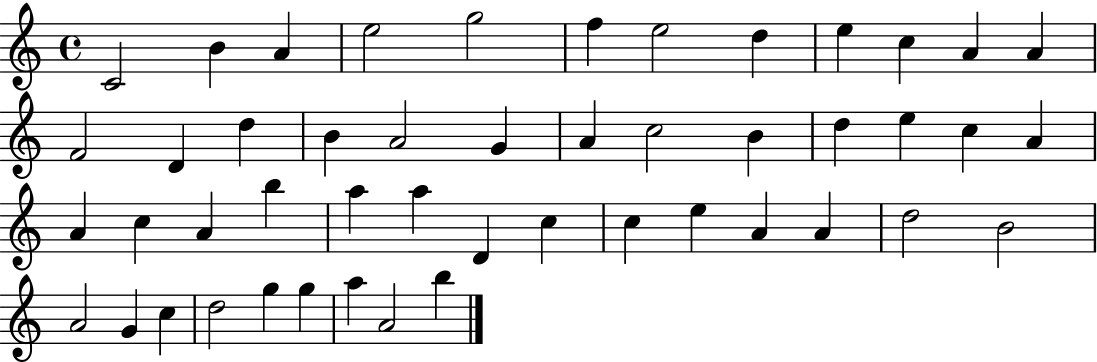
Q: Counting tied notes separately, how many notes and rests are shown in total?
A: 48